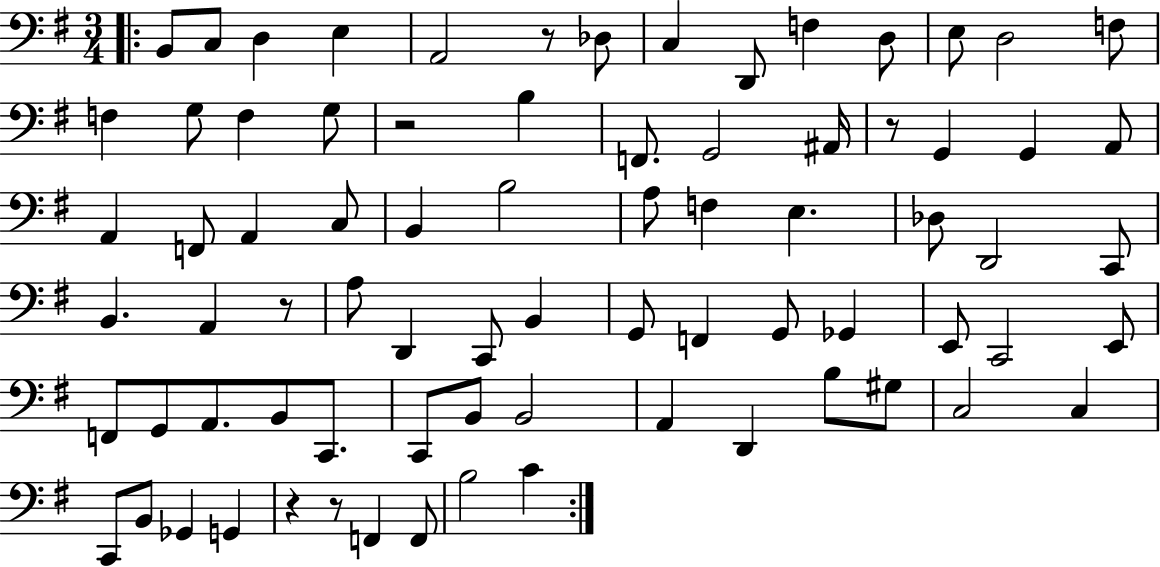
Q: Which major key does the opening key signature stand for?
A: G major